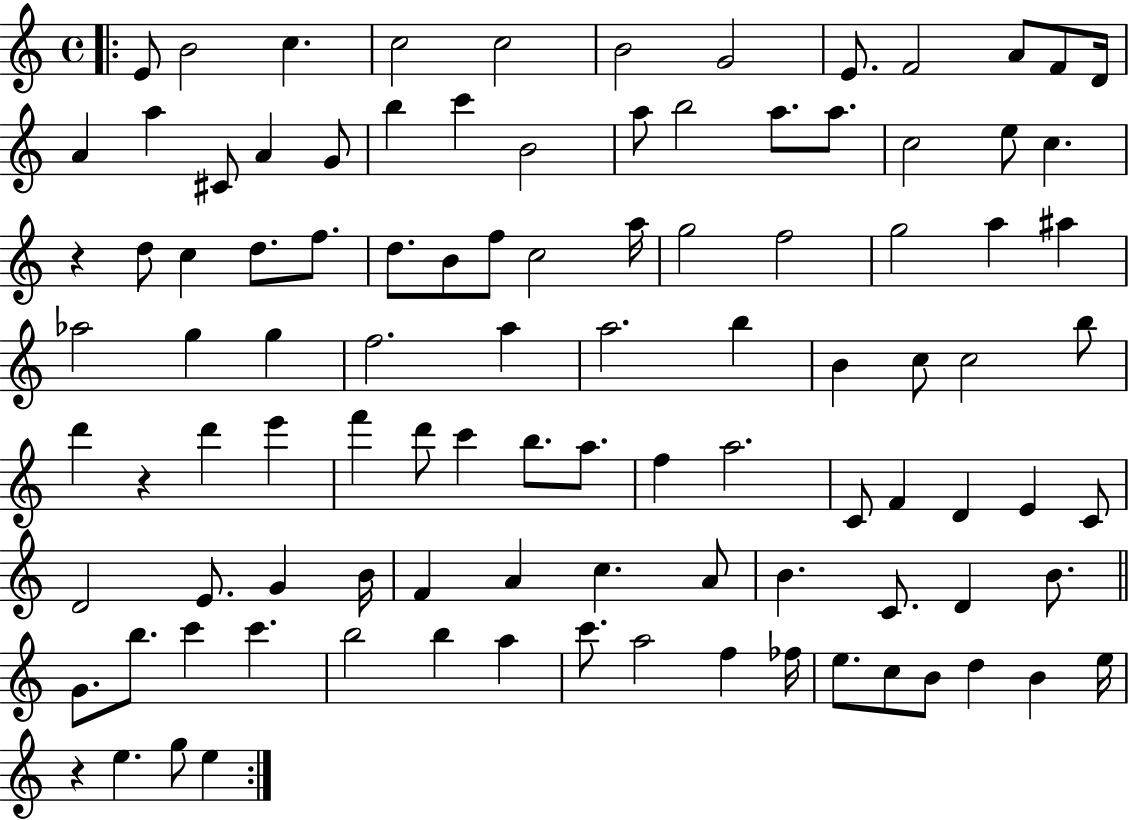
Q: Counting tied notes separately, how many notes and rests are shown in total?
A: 102